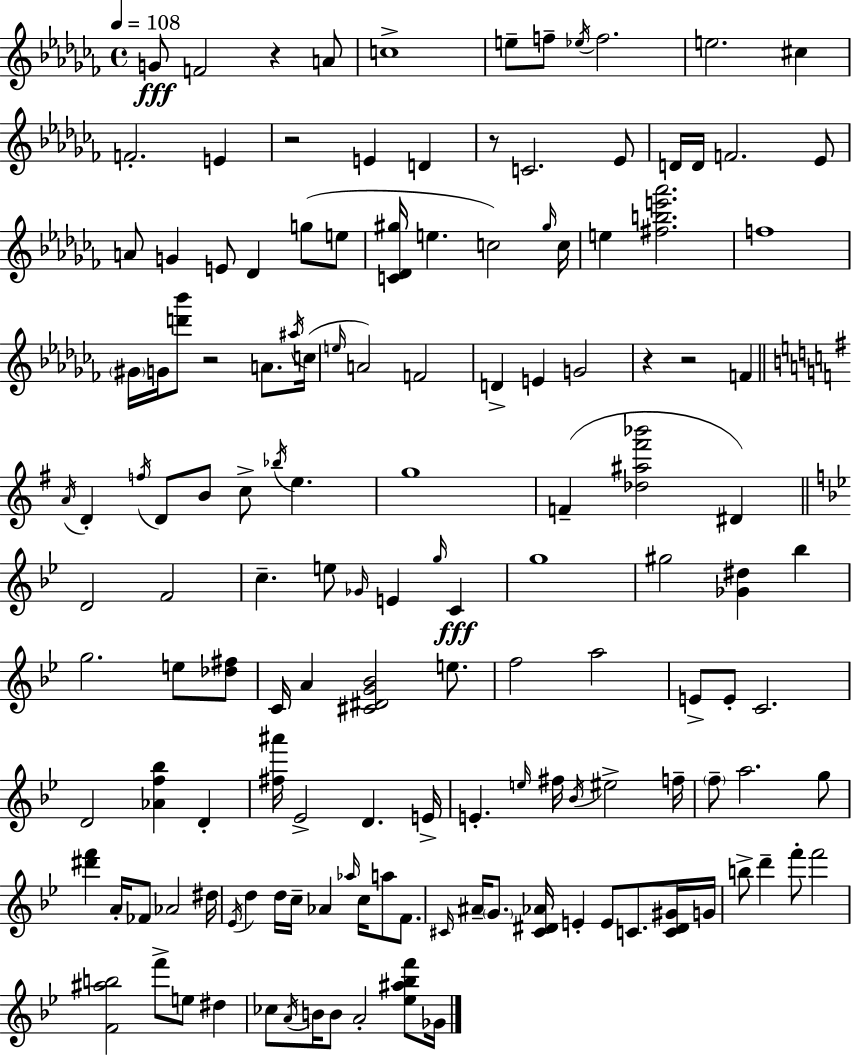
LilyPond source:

{
  \clef treble
  \time 4/4
  \defaultTimeSignature
  \key aes \minor
  \tempo 4 = 108
  g'8\fff f'2 r4 a'8 | c''1-> | e''8-- f''8-- \acciaccatura { ees''16 } f''2. | e''2. cis''4 | \break f'2.-. e'4 | r2 e'4 d'4 | r8 c'2. ees'8 | d'16 d'16 f'2. ees'8 | \break a'8 g'4 e'8 des'4 g''8( e''8 | <c' des' gis''>16 e''4. c''2) \grace { gis''16 } c''16 | e''4 <fis'' b'' e''' aes'''>2. | f''1 | \break \parenthesize gis'16 g'16 <d''' bes'''>8 r2 a'8. \acciaccatura { ais''16 } c''16( | \grace { e''16 } a'2) f'2 | d'4-> e'4 g'2 | r4 r2 f'4 | \break \bar "||" \break \key g \major \acciaccatura { a'16 } d'4-. \acciaccatura { f''16 } d'8 b'8 c''8-> \acciaccatura { bes''16 } e''4. | g''1 | f'4--( <des'' ais'' fis''' bes'''>2 dis'4) | \bar "||" \break \key bes \major d'2 f'2 | c''4.-- e''8 \grace { ges'16 } e'4 \grace { g''16 }\fff c'4 | g''1 | gis''2 <ges' dis''>4 bes''4 | \break g''2. e''8 <des'' fis''>8 | c'16 a'4 <cis' dis' g' bes'>2 e''8. | f''2 a''2 | e'8-> e'8-. c'2. | \break d'2 <aes' f'' bes''>4 d'4-. | <fis'' ais'''>16 ees'2-> d'4. e'16-> | e'4.-. \grace { e''16 } fis''16 \acciaccatura { bes'16 } eis''2-> f''16-- | \parenthesize f''8-- a''2. g''8 | \break <dis''' f'''>4 a'16-. fes'8 aes'2 dis''16 | \acciaccatura { ees'16 } d''4 d''16 c''16-- aes'4 \grace { aes''16 } c''16 a''8 f'8. | \grace { cis'16 } ais'16-- \parenthesize g'8. <cis' dis' aes'>16 e'4-. e'8 c'8. <c' dis' gis'>16 g'16 | b''8-> d'''4-- f'''8-. f'''2 | \break <f' ais'' b''>2 f'''8-> e''8 dis''4 | ces''8 \acciaccatura { a'16 } b'16 b'8 a'2-. <ees'' ais'' bes'' f'''>8 ges'16 | \bar "|."
}